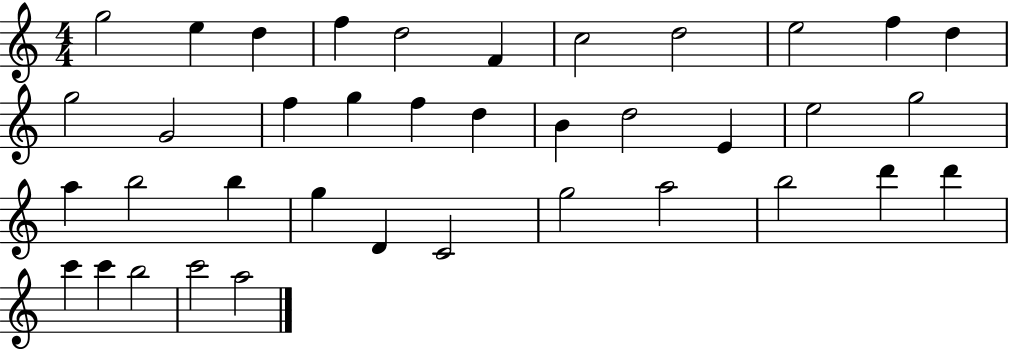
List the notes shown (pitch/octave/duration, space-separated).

G5/h E5/q D5/q F5/q D5/h F4/q C5/h D5/h E5/h F5/q D5/q G5/h G4/h F5/q G5/q F5/q D5/q B4/q D5/h E4/q E5/h G5/h A5/q B5/h B5/q G5/q D4/q C4/h G5/h A5/h B5/h D6/q D6/q C6/q C6/q B5/h C6/h A5/h